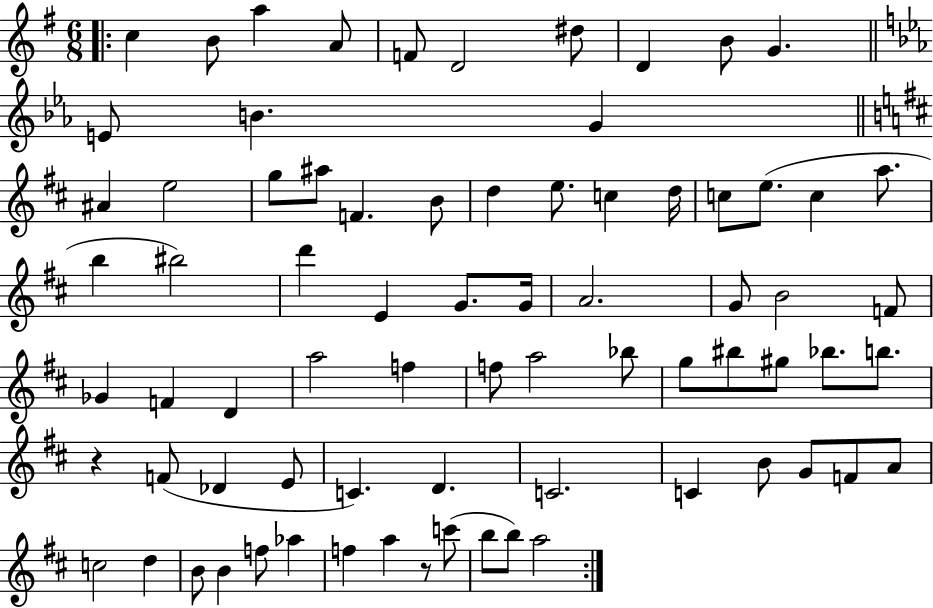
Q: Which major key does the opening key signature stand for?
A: G major